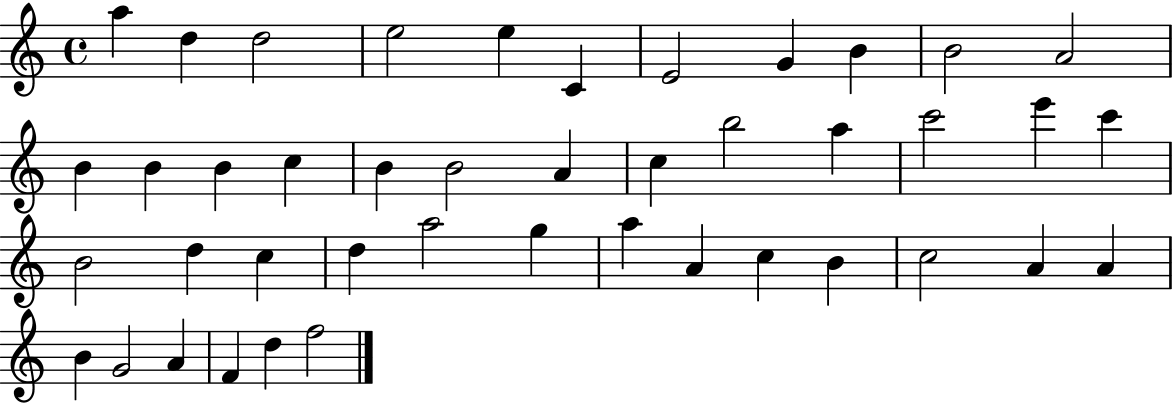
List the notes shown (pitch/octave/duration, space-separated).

A5/q D5/q D5/h E5/h E5/q C4/q E4/h G4/q B4/q B4/h A4/h B4/q B4/q B4/q C5/q B4/q B4/h A4/q C5/q B5/h A5/q C6/h E6/q C6/q B4/h D5/q C5/q D5/q A5/h G5/q A5/q A4/q C5/q B4/q C5/h A4/q A4/q B4/q G4/h A4/q F4/q D5/q F5/h